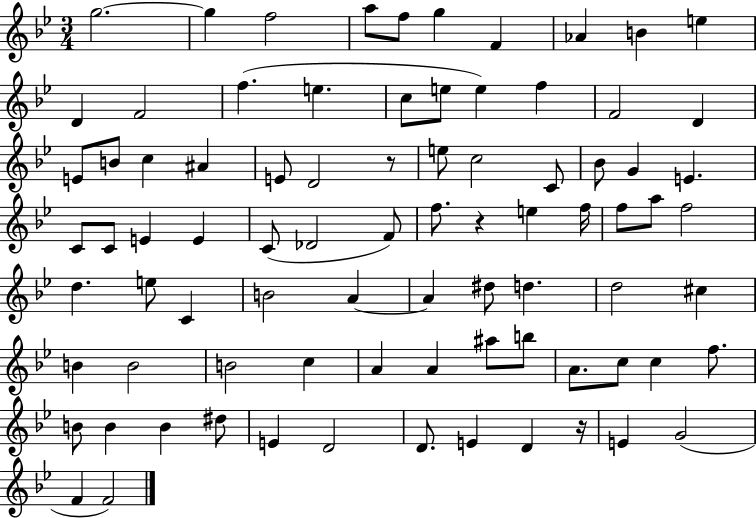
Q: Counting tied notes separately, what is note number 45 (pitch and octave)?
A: F5